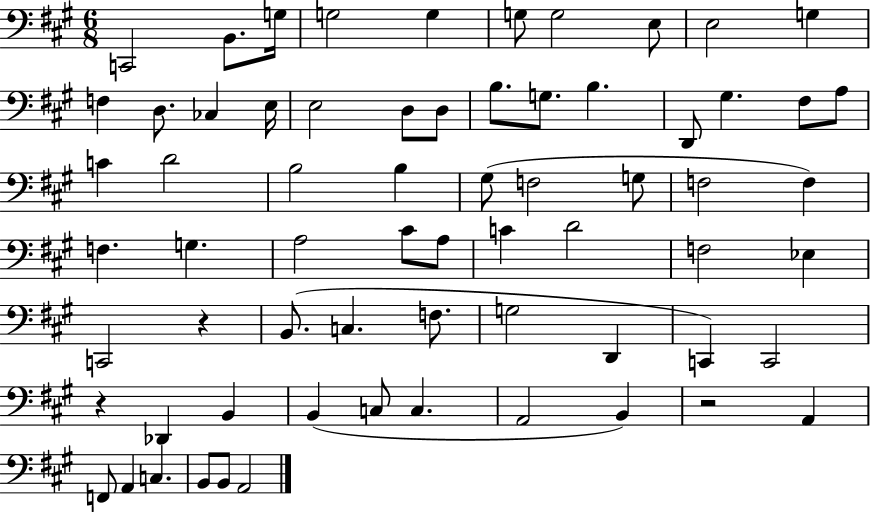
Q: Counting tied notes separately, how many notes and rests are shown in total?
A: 67